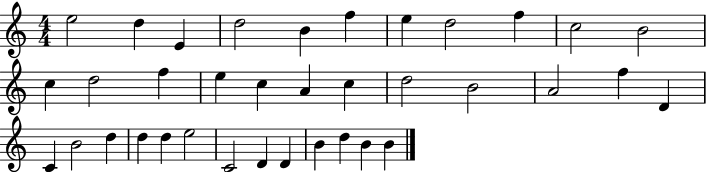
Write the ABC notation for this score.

X:1
T:
M:4/4
L:1/8
K:C
e4 d2 E2 | d4 B2 f2 | e2 d4 f2 | c4 B4 |
c2 d4 f2 | e2 c2 A2 c2 | d4 B4 | A4 f2 D2 |
C2 B4 d2 | d2 d2 e4 | C4 D2 D2 | B2 d2 B2 B2 |]